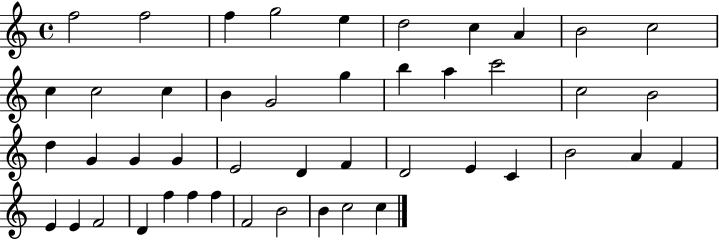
F5/h F5/h F5/q G5/h E5/q D5/h C5/q A4/q B4/h C5/h C5/q C5/h C5/q B4/q G4/h G5/q B5/q A5/q C6/h C5/h B4/h D5/q G4/q G4/q G4/q E4/h D4/q F4/q D4/h E4/q C4/q B4/h A4/q F4/q E4/q E4/q F4/h D4/q F5/q F5/q F5/q F4/h B4/h B4/q C5/h C5/q